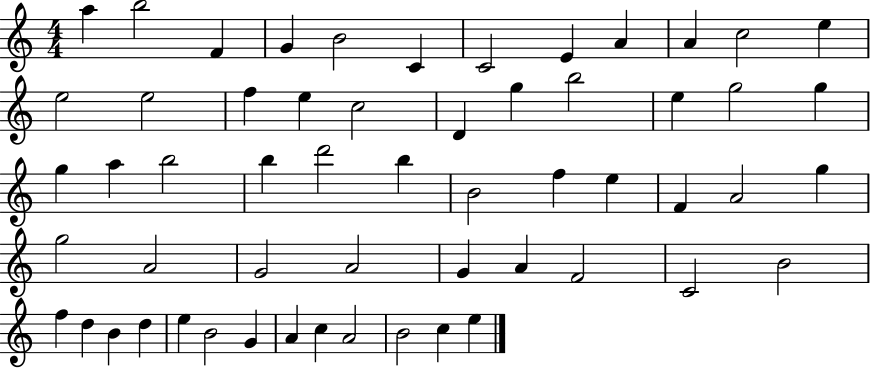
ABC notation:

X:1
T:
M:4/4
L:1/8
K:C
a2 b4 F2 | G2 B4 C2 | C4 E2 A2 | A2 c4 e2 |
e4 e4 | f2 e2 c4 | D2 g2 b4 | e2 g4 g2 |
g2 a2 b4 | b2 d'4 b2 | B4 f2 e2 | F2 A4 g2 |
g4 A4 | G4 A4 | G2 A2 F4 | C4 B4 |
f2 d2 B2 d2 | e2 B4 G2 | A2 c2 A4 | B4 c2 e2 |]